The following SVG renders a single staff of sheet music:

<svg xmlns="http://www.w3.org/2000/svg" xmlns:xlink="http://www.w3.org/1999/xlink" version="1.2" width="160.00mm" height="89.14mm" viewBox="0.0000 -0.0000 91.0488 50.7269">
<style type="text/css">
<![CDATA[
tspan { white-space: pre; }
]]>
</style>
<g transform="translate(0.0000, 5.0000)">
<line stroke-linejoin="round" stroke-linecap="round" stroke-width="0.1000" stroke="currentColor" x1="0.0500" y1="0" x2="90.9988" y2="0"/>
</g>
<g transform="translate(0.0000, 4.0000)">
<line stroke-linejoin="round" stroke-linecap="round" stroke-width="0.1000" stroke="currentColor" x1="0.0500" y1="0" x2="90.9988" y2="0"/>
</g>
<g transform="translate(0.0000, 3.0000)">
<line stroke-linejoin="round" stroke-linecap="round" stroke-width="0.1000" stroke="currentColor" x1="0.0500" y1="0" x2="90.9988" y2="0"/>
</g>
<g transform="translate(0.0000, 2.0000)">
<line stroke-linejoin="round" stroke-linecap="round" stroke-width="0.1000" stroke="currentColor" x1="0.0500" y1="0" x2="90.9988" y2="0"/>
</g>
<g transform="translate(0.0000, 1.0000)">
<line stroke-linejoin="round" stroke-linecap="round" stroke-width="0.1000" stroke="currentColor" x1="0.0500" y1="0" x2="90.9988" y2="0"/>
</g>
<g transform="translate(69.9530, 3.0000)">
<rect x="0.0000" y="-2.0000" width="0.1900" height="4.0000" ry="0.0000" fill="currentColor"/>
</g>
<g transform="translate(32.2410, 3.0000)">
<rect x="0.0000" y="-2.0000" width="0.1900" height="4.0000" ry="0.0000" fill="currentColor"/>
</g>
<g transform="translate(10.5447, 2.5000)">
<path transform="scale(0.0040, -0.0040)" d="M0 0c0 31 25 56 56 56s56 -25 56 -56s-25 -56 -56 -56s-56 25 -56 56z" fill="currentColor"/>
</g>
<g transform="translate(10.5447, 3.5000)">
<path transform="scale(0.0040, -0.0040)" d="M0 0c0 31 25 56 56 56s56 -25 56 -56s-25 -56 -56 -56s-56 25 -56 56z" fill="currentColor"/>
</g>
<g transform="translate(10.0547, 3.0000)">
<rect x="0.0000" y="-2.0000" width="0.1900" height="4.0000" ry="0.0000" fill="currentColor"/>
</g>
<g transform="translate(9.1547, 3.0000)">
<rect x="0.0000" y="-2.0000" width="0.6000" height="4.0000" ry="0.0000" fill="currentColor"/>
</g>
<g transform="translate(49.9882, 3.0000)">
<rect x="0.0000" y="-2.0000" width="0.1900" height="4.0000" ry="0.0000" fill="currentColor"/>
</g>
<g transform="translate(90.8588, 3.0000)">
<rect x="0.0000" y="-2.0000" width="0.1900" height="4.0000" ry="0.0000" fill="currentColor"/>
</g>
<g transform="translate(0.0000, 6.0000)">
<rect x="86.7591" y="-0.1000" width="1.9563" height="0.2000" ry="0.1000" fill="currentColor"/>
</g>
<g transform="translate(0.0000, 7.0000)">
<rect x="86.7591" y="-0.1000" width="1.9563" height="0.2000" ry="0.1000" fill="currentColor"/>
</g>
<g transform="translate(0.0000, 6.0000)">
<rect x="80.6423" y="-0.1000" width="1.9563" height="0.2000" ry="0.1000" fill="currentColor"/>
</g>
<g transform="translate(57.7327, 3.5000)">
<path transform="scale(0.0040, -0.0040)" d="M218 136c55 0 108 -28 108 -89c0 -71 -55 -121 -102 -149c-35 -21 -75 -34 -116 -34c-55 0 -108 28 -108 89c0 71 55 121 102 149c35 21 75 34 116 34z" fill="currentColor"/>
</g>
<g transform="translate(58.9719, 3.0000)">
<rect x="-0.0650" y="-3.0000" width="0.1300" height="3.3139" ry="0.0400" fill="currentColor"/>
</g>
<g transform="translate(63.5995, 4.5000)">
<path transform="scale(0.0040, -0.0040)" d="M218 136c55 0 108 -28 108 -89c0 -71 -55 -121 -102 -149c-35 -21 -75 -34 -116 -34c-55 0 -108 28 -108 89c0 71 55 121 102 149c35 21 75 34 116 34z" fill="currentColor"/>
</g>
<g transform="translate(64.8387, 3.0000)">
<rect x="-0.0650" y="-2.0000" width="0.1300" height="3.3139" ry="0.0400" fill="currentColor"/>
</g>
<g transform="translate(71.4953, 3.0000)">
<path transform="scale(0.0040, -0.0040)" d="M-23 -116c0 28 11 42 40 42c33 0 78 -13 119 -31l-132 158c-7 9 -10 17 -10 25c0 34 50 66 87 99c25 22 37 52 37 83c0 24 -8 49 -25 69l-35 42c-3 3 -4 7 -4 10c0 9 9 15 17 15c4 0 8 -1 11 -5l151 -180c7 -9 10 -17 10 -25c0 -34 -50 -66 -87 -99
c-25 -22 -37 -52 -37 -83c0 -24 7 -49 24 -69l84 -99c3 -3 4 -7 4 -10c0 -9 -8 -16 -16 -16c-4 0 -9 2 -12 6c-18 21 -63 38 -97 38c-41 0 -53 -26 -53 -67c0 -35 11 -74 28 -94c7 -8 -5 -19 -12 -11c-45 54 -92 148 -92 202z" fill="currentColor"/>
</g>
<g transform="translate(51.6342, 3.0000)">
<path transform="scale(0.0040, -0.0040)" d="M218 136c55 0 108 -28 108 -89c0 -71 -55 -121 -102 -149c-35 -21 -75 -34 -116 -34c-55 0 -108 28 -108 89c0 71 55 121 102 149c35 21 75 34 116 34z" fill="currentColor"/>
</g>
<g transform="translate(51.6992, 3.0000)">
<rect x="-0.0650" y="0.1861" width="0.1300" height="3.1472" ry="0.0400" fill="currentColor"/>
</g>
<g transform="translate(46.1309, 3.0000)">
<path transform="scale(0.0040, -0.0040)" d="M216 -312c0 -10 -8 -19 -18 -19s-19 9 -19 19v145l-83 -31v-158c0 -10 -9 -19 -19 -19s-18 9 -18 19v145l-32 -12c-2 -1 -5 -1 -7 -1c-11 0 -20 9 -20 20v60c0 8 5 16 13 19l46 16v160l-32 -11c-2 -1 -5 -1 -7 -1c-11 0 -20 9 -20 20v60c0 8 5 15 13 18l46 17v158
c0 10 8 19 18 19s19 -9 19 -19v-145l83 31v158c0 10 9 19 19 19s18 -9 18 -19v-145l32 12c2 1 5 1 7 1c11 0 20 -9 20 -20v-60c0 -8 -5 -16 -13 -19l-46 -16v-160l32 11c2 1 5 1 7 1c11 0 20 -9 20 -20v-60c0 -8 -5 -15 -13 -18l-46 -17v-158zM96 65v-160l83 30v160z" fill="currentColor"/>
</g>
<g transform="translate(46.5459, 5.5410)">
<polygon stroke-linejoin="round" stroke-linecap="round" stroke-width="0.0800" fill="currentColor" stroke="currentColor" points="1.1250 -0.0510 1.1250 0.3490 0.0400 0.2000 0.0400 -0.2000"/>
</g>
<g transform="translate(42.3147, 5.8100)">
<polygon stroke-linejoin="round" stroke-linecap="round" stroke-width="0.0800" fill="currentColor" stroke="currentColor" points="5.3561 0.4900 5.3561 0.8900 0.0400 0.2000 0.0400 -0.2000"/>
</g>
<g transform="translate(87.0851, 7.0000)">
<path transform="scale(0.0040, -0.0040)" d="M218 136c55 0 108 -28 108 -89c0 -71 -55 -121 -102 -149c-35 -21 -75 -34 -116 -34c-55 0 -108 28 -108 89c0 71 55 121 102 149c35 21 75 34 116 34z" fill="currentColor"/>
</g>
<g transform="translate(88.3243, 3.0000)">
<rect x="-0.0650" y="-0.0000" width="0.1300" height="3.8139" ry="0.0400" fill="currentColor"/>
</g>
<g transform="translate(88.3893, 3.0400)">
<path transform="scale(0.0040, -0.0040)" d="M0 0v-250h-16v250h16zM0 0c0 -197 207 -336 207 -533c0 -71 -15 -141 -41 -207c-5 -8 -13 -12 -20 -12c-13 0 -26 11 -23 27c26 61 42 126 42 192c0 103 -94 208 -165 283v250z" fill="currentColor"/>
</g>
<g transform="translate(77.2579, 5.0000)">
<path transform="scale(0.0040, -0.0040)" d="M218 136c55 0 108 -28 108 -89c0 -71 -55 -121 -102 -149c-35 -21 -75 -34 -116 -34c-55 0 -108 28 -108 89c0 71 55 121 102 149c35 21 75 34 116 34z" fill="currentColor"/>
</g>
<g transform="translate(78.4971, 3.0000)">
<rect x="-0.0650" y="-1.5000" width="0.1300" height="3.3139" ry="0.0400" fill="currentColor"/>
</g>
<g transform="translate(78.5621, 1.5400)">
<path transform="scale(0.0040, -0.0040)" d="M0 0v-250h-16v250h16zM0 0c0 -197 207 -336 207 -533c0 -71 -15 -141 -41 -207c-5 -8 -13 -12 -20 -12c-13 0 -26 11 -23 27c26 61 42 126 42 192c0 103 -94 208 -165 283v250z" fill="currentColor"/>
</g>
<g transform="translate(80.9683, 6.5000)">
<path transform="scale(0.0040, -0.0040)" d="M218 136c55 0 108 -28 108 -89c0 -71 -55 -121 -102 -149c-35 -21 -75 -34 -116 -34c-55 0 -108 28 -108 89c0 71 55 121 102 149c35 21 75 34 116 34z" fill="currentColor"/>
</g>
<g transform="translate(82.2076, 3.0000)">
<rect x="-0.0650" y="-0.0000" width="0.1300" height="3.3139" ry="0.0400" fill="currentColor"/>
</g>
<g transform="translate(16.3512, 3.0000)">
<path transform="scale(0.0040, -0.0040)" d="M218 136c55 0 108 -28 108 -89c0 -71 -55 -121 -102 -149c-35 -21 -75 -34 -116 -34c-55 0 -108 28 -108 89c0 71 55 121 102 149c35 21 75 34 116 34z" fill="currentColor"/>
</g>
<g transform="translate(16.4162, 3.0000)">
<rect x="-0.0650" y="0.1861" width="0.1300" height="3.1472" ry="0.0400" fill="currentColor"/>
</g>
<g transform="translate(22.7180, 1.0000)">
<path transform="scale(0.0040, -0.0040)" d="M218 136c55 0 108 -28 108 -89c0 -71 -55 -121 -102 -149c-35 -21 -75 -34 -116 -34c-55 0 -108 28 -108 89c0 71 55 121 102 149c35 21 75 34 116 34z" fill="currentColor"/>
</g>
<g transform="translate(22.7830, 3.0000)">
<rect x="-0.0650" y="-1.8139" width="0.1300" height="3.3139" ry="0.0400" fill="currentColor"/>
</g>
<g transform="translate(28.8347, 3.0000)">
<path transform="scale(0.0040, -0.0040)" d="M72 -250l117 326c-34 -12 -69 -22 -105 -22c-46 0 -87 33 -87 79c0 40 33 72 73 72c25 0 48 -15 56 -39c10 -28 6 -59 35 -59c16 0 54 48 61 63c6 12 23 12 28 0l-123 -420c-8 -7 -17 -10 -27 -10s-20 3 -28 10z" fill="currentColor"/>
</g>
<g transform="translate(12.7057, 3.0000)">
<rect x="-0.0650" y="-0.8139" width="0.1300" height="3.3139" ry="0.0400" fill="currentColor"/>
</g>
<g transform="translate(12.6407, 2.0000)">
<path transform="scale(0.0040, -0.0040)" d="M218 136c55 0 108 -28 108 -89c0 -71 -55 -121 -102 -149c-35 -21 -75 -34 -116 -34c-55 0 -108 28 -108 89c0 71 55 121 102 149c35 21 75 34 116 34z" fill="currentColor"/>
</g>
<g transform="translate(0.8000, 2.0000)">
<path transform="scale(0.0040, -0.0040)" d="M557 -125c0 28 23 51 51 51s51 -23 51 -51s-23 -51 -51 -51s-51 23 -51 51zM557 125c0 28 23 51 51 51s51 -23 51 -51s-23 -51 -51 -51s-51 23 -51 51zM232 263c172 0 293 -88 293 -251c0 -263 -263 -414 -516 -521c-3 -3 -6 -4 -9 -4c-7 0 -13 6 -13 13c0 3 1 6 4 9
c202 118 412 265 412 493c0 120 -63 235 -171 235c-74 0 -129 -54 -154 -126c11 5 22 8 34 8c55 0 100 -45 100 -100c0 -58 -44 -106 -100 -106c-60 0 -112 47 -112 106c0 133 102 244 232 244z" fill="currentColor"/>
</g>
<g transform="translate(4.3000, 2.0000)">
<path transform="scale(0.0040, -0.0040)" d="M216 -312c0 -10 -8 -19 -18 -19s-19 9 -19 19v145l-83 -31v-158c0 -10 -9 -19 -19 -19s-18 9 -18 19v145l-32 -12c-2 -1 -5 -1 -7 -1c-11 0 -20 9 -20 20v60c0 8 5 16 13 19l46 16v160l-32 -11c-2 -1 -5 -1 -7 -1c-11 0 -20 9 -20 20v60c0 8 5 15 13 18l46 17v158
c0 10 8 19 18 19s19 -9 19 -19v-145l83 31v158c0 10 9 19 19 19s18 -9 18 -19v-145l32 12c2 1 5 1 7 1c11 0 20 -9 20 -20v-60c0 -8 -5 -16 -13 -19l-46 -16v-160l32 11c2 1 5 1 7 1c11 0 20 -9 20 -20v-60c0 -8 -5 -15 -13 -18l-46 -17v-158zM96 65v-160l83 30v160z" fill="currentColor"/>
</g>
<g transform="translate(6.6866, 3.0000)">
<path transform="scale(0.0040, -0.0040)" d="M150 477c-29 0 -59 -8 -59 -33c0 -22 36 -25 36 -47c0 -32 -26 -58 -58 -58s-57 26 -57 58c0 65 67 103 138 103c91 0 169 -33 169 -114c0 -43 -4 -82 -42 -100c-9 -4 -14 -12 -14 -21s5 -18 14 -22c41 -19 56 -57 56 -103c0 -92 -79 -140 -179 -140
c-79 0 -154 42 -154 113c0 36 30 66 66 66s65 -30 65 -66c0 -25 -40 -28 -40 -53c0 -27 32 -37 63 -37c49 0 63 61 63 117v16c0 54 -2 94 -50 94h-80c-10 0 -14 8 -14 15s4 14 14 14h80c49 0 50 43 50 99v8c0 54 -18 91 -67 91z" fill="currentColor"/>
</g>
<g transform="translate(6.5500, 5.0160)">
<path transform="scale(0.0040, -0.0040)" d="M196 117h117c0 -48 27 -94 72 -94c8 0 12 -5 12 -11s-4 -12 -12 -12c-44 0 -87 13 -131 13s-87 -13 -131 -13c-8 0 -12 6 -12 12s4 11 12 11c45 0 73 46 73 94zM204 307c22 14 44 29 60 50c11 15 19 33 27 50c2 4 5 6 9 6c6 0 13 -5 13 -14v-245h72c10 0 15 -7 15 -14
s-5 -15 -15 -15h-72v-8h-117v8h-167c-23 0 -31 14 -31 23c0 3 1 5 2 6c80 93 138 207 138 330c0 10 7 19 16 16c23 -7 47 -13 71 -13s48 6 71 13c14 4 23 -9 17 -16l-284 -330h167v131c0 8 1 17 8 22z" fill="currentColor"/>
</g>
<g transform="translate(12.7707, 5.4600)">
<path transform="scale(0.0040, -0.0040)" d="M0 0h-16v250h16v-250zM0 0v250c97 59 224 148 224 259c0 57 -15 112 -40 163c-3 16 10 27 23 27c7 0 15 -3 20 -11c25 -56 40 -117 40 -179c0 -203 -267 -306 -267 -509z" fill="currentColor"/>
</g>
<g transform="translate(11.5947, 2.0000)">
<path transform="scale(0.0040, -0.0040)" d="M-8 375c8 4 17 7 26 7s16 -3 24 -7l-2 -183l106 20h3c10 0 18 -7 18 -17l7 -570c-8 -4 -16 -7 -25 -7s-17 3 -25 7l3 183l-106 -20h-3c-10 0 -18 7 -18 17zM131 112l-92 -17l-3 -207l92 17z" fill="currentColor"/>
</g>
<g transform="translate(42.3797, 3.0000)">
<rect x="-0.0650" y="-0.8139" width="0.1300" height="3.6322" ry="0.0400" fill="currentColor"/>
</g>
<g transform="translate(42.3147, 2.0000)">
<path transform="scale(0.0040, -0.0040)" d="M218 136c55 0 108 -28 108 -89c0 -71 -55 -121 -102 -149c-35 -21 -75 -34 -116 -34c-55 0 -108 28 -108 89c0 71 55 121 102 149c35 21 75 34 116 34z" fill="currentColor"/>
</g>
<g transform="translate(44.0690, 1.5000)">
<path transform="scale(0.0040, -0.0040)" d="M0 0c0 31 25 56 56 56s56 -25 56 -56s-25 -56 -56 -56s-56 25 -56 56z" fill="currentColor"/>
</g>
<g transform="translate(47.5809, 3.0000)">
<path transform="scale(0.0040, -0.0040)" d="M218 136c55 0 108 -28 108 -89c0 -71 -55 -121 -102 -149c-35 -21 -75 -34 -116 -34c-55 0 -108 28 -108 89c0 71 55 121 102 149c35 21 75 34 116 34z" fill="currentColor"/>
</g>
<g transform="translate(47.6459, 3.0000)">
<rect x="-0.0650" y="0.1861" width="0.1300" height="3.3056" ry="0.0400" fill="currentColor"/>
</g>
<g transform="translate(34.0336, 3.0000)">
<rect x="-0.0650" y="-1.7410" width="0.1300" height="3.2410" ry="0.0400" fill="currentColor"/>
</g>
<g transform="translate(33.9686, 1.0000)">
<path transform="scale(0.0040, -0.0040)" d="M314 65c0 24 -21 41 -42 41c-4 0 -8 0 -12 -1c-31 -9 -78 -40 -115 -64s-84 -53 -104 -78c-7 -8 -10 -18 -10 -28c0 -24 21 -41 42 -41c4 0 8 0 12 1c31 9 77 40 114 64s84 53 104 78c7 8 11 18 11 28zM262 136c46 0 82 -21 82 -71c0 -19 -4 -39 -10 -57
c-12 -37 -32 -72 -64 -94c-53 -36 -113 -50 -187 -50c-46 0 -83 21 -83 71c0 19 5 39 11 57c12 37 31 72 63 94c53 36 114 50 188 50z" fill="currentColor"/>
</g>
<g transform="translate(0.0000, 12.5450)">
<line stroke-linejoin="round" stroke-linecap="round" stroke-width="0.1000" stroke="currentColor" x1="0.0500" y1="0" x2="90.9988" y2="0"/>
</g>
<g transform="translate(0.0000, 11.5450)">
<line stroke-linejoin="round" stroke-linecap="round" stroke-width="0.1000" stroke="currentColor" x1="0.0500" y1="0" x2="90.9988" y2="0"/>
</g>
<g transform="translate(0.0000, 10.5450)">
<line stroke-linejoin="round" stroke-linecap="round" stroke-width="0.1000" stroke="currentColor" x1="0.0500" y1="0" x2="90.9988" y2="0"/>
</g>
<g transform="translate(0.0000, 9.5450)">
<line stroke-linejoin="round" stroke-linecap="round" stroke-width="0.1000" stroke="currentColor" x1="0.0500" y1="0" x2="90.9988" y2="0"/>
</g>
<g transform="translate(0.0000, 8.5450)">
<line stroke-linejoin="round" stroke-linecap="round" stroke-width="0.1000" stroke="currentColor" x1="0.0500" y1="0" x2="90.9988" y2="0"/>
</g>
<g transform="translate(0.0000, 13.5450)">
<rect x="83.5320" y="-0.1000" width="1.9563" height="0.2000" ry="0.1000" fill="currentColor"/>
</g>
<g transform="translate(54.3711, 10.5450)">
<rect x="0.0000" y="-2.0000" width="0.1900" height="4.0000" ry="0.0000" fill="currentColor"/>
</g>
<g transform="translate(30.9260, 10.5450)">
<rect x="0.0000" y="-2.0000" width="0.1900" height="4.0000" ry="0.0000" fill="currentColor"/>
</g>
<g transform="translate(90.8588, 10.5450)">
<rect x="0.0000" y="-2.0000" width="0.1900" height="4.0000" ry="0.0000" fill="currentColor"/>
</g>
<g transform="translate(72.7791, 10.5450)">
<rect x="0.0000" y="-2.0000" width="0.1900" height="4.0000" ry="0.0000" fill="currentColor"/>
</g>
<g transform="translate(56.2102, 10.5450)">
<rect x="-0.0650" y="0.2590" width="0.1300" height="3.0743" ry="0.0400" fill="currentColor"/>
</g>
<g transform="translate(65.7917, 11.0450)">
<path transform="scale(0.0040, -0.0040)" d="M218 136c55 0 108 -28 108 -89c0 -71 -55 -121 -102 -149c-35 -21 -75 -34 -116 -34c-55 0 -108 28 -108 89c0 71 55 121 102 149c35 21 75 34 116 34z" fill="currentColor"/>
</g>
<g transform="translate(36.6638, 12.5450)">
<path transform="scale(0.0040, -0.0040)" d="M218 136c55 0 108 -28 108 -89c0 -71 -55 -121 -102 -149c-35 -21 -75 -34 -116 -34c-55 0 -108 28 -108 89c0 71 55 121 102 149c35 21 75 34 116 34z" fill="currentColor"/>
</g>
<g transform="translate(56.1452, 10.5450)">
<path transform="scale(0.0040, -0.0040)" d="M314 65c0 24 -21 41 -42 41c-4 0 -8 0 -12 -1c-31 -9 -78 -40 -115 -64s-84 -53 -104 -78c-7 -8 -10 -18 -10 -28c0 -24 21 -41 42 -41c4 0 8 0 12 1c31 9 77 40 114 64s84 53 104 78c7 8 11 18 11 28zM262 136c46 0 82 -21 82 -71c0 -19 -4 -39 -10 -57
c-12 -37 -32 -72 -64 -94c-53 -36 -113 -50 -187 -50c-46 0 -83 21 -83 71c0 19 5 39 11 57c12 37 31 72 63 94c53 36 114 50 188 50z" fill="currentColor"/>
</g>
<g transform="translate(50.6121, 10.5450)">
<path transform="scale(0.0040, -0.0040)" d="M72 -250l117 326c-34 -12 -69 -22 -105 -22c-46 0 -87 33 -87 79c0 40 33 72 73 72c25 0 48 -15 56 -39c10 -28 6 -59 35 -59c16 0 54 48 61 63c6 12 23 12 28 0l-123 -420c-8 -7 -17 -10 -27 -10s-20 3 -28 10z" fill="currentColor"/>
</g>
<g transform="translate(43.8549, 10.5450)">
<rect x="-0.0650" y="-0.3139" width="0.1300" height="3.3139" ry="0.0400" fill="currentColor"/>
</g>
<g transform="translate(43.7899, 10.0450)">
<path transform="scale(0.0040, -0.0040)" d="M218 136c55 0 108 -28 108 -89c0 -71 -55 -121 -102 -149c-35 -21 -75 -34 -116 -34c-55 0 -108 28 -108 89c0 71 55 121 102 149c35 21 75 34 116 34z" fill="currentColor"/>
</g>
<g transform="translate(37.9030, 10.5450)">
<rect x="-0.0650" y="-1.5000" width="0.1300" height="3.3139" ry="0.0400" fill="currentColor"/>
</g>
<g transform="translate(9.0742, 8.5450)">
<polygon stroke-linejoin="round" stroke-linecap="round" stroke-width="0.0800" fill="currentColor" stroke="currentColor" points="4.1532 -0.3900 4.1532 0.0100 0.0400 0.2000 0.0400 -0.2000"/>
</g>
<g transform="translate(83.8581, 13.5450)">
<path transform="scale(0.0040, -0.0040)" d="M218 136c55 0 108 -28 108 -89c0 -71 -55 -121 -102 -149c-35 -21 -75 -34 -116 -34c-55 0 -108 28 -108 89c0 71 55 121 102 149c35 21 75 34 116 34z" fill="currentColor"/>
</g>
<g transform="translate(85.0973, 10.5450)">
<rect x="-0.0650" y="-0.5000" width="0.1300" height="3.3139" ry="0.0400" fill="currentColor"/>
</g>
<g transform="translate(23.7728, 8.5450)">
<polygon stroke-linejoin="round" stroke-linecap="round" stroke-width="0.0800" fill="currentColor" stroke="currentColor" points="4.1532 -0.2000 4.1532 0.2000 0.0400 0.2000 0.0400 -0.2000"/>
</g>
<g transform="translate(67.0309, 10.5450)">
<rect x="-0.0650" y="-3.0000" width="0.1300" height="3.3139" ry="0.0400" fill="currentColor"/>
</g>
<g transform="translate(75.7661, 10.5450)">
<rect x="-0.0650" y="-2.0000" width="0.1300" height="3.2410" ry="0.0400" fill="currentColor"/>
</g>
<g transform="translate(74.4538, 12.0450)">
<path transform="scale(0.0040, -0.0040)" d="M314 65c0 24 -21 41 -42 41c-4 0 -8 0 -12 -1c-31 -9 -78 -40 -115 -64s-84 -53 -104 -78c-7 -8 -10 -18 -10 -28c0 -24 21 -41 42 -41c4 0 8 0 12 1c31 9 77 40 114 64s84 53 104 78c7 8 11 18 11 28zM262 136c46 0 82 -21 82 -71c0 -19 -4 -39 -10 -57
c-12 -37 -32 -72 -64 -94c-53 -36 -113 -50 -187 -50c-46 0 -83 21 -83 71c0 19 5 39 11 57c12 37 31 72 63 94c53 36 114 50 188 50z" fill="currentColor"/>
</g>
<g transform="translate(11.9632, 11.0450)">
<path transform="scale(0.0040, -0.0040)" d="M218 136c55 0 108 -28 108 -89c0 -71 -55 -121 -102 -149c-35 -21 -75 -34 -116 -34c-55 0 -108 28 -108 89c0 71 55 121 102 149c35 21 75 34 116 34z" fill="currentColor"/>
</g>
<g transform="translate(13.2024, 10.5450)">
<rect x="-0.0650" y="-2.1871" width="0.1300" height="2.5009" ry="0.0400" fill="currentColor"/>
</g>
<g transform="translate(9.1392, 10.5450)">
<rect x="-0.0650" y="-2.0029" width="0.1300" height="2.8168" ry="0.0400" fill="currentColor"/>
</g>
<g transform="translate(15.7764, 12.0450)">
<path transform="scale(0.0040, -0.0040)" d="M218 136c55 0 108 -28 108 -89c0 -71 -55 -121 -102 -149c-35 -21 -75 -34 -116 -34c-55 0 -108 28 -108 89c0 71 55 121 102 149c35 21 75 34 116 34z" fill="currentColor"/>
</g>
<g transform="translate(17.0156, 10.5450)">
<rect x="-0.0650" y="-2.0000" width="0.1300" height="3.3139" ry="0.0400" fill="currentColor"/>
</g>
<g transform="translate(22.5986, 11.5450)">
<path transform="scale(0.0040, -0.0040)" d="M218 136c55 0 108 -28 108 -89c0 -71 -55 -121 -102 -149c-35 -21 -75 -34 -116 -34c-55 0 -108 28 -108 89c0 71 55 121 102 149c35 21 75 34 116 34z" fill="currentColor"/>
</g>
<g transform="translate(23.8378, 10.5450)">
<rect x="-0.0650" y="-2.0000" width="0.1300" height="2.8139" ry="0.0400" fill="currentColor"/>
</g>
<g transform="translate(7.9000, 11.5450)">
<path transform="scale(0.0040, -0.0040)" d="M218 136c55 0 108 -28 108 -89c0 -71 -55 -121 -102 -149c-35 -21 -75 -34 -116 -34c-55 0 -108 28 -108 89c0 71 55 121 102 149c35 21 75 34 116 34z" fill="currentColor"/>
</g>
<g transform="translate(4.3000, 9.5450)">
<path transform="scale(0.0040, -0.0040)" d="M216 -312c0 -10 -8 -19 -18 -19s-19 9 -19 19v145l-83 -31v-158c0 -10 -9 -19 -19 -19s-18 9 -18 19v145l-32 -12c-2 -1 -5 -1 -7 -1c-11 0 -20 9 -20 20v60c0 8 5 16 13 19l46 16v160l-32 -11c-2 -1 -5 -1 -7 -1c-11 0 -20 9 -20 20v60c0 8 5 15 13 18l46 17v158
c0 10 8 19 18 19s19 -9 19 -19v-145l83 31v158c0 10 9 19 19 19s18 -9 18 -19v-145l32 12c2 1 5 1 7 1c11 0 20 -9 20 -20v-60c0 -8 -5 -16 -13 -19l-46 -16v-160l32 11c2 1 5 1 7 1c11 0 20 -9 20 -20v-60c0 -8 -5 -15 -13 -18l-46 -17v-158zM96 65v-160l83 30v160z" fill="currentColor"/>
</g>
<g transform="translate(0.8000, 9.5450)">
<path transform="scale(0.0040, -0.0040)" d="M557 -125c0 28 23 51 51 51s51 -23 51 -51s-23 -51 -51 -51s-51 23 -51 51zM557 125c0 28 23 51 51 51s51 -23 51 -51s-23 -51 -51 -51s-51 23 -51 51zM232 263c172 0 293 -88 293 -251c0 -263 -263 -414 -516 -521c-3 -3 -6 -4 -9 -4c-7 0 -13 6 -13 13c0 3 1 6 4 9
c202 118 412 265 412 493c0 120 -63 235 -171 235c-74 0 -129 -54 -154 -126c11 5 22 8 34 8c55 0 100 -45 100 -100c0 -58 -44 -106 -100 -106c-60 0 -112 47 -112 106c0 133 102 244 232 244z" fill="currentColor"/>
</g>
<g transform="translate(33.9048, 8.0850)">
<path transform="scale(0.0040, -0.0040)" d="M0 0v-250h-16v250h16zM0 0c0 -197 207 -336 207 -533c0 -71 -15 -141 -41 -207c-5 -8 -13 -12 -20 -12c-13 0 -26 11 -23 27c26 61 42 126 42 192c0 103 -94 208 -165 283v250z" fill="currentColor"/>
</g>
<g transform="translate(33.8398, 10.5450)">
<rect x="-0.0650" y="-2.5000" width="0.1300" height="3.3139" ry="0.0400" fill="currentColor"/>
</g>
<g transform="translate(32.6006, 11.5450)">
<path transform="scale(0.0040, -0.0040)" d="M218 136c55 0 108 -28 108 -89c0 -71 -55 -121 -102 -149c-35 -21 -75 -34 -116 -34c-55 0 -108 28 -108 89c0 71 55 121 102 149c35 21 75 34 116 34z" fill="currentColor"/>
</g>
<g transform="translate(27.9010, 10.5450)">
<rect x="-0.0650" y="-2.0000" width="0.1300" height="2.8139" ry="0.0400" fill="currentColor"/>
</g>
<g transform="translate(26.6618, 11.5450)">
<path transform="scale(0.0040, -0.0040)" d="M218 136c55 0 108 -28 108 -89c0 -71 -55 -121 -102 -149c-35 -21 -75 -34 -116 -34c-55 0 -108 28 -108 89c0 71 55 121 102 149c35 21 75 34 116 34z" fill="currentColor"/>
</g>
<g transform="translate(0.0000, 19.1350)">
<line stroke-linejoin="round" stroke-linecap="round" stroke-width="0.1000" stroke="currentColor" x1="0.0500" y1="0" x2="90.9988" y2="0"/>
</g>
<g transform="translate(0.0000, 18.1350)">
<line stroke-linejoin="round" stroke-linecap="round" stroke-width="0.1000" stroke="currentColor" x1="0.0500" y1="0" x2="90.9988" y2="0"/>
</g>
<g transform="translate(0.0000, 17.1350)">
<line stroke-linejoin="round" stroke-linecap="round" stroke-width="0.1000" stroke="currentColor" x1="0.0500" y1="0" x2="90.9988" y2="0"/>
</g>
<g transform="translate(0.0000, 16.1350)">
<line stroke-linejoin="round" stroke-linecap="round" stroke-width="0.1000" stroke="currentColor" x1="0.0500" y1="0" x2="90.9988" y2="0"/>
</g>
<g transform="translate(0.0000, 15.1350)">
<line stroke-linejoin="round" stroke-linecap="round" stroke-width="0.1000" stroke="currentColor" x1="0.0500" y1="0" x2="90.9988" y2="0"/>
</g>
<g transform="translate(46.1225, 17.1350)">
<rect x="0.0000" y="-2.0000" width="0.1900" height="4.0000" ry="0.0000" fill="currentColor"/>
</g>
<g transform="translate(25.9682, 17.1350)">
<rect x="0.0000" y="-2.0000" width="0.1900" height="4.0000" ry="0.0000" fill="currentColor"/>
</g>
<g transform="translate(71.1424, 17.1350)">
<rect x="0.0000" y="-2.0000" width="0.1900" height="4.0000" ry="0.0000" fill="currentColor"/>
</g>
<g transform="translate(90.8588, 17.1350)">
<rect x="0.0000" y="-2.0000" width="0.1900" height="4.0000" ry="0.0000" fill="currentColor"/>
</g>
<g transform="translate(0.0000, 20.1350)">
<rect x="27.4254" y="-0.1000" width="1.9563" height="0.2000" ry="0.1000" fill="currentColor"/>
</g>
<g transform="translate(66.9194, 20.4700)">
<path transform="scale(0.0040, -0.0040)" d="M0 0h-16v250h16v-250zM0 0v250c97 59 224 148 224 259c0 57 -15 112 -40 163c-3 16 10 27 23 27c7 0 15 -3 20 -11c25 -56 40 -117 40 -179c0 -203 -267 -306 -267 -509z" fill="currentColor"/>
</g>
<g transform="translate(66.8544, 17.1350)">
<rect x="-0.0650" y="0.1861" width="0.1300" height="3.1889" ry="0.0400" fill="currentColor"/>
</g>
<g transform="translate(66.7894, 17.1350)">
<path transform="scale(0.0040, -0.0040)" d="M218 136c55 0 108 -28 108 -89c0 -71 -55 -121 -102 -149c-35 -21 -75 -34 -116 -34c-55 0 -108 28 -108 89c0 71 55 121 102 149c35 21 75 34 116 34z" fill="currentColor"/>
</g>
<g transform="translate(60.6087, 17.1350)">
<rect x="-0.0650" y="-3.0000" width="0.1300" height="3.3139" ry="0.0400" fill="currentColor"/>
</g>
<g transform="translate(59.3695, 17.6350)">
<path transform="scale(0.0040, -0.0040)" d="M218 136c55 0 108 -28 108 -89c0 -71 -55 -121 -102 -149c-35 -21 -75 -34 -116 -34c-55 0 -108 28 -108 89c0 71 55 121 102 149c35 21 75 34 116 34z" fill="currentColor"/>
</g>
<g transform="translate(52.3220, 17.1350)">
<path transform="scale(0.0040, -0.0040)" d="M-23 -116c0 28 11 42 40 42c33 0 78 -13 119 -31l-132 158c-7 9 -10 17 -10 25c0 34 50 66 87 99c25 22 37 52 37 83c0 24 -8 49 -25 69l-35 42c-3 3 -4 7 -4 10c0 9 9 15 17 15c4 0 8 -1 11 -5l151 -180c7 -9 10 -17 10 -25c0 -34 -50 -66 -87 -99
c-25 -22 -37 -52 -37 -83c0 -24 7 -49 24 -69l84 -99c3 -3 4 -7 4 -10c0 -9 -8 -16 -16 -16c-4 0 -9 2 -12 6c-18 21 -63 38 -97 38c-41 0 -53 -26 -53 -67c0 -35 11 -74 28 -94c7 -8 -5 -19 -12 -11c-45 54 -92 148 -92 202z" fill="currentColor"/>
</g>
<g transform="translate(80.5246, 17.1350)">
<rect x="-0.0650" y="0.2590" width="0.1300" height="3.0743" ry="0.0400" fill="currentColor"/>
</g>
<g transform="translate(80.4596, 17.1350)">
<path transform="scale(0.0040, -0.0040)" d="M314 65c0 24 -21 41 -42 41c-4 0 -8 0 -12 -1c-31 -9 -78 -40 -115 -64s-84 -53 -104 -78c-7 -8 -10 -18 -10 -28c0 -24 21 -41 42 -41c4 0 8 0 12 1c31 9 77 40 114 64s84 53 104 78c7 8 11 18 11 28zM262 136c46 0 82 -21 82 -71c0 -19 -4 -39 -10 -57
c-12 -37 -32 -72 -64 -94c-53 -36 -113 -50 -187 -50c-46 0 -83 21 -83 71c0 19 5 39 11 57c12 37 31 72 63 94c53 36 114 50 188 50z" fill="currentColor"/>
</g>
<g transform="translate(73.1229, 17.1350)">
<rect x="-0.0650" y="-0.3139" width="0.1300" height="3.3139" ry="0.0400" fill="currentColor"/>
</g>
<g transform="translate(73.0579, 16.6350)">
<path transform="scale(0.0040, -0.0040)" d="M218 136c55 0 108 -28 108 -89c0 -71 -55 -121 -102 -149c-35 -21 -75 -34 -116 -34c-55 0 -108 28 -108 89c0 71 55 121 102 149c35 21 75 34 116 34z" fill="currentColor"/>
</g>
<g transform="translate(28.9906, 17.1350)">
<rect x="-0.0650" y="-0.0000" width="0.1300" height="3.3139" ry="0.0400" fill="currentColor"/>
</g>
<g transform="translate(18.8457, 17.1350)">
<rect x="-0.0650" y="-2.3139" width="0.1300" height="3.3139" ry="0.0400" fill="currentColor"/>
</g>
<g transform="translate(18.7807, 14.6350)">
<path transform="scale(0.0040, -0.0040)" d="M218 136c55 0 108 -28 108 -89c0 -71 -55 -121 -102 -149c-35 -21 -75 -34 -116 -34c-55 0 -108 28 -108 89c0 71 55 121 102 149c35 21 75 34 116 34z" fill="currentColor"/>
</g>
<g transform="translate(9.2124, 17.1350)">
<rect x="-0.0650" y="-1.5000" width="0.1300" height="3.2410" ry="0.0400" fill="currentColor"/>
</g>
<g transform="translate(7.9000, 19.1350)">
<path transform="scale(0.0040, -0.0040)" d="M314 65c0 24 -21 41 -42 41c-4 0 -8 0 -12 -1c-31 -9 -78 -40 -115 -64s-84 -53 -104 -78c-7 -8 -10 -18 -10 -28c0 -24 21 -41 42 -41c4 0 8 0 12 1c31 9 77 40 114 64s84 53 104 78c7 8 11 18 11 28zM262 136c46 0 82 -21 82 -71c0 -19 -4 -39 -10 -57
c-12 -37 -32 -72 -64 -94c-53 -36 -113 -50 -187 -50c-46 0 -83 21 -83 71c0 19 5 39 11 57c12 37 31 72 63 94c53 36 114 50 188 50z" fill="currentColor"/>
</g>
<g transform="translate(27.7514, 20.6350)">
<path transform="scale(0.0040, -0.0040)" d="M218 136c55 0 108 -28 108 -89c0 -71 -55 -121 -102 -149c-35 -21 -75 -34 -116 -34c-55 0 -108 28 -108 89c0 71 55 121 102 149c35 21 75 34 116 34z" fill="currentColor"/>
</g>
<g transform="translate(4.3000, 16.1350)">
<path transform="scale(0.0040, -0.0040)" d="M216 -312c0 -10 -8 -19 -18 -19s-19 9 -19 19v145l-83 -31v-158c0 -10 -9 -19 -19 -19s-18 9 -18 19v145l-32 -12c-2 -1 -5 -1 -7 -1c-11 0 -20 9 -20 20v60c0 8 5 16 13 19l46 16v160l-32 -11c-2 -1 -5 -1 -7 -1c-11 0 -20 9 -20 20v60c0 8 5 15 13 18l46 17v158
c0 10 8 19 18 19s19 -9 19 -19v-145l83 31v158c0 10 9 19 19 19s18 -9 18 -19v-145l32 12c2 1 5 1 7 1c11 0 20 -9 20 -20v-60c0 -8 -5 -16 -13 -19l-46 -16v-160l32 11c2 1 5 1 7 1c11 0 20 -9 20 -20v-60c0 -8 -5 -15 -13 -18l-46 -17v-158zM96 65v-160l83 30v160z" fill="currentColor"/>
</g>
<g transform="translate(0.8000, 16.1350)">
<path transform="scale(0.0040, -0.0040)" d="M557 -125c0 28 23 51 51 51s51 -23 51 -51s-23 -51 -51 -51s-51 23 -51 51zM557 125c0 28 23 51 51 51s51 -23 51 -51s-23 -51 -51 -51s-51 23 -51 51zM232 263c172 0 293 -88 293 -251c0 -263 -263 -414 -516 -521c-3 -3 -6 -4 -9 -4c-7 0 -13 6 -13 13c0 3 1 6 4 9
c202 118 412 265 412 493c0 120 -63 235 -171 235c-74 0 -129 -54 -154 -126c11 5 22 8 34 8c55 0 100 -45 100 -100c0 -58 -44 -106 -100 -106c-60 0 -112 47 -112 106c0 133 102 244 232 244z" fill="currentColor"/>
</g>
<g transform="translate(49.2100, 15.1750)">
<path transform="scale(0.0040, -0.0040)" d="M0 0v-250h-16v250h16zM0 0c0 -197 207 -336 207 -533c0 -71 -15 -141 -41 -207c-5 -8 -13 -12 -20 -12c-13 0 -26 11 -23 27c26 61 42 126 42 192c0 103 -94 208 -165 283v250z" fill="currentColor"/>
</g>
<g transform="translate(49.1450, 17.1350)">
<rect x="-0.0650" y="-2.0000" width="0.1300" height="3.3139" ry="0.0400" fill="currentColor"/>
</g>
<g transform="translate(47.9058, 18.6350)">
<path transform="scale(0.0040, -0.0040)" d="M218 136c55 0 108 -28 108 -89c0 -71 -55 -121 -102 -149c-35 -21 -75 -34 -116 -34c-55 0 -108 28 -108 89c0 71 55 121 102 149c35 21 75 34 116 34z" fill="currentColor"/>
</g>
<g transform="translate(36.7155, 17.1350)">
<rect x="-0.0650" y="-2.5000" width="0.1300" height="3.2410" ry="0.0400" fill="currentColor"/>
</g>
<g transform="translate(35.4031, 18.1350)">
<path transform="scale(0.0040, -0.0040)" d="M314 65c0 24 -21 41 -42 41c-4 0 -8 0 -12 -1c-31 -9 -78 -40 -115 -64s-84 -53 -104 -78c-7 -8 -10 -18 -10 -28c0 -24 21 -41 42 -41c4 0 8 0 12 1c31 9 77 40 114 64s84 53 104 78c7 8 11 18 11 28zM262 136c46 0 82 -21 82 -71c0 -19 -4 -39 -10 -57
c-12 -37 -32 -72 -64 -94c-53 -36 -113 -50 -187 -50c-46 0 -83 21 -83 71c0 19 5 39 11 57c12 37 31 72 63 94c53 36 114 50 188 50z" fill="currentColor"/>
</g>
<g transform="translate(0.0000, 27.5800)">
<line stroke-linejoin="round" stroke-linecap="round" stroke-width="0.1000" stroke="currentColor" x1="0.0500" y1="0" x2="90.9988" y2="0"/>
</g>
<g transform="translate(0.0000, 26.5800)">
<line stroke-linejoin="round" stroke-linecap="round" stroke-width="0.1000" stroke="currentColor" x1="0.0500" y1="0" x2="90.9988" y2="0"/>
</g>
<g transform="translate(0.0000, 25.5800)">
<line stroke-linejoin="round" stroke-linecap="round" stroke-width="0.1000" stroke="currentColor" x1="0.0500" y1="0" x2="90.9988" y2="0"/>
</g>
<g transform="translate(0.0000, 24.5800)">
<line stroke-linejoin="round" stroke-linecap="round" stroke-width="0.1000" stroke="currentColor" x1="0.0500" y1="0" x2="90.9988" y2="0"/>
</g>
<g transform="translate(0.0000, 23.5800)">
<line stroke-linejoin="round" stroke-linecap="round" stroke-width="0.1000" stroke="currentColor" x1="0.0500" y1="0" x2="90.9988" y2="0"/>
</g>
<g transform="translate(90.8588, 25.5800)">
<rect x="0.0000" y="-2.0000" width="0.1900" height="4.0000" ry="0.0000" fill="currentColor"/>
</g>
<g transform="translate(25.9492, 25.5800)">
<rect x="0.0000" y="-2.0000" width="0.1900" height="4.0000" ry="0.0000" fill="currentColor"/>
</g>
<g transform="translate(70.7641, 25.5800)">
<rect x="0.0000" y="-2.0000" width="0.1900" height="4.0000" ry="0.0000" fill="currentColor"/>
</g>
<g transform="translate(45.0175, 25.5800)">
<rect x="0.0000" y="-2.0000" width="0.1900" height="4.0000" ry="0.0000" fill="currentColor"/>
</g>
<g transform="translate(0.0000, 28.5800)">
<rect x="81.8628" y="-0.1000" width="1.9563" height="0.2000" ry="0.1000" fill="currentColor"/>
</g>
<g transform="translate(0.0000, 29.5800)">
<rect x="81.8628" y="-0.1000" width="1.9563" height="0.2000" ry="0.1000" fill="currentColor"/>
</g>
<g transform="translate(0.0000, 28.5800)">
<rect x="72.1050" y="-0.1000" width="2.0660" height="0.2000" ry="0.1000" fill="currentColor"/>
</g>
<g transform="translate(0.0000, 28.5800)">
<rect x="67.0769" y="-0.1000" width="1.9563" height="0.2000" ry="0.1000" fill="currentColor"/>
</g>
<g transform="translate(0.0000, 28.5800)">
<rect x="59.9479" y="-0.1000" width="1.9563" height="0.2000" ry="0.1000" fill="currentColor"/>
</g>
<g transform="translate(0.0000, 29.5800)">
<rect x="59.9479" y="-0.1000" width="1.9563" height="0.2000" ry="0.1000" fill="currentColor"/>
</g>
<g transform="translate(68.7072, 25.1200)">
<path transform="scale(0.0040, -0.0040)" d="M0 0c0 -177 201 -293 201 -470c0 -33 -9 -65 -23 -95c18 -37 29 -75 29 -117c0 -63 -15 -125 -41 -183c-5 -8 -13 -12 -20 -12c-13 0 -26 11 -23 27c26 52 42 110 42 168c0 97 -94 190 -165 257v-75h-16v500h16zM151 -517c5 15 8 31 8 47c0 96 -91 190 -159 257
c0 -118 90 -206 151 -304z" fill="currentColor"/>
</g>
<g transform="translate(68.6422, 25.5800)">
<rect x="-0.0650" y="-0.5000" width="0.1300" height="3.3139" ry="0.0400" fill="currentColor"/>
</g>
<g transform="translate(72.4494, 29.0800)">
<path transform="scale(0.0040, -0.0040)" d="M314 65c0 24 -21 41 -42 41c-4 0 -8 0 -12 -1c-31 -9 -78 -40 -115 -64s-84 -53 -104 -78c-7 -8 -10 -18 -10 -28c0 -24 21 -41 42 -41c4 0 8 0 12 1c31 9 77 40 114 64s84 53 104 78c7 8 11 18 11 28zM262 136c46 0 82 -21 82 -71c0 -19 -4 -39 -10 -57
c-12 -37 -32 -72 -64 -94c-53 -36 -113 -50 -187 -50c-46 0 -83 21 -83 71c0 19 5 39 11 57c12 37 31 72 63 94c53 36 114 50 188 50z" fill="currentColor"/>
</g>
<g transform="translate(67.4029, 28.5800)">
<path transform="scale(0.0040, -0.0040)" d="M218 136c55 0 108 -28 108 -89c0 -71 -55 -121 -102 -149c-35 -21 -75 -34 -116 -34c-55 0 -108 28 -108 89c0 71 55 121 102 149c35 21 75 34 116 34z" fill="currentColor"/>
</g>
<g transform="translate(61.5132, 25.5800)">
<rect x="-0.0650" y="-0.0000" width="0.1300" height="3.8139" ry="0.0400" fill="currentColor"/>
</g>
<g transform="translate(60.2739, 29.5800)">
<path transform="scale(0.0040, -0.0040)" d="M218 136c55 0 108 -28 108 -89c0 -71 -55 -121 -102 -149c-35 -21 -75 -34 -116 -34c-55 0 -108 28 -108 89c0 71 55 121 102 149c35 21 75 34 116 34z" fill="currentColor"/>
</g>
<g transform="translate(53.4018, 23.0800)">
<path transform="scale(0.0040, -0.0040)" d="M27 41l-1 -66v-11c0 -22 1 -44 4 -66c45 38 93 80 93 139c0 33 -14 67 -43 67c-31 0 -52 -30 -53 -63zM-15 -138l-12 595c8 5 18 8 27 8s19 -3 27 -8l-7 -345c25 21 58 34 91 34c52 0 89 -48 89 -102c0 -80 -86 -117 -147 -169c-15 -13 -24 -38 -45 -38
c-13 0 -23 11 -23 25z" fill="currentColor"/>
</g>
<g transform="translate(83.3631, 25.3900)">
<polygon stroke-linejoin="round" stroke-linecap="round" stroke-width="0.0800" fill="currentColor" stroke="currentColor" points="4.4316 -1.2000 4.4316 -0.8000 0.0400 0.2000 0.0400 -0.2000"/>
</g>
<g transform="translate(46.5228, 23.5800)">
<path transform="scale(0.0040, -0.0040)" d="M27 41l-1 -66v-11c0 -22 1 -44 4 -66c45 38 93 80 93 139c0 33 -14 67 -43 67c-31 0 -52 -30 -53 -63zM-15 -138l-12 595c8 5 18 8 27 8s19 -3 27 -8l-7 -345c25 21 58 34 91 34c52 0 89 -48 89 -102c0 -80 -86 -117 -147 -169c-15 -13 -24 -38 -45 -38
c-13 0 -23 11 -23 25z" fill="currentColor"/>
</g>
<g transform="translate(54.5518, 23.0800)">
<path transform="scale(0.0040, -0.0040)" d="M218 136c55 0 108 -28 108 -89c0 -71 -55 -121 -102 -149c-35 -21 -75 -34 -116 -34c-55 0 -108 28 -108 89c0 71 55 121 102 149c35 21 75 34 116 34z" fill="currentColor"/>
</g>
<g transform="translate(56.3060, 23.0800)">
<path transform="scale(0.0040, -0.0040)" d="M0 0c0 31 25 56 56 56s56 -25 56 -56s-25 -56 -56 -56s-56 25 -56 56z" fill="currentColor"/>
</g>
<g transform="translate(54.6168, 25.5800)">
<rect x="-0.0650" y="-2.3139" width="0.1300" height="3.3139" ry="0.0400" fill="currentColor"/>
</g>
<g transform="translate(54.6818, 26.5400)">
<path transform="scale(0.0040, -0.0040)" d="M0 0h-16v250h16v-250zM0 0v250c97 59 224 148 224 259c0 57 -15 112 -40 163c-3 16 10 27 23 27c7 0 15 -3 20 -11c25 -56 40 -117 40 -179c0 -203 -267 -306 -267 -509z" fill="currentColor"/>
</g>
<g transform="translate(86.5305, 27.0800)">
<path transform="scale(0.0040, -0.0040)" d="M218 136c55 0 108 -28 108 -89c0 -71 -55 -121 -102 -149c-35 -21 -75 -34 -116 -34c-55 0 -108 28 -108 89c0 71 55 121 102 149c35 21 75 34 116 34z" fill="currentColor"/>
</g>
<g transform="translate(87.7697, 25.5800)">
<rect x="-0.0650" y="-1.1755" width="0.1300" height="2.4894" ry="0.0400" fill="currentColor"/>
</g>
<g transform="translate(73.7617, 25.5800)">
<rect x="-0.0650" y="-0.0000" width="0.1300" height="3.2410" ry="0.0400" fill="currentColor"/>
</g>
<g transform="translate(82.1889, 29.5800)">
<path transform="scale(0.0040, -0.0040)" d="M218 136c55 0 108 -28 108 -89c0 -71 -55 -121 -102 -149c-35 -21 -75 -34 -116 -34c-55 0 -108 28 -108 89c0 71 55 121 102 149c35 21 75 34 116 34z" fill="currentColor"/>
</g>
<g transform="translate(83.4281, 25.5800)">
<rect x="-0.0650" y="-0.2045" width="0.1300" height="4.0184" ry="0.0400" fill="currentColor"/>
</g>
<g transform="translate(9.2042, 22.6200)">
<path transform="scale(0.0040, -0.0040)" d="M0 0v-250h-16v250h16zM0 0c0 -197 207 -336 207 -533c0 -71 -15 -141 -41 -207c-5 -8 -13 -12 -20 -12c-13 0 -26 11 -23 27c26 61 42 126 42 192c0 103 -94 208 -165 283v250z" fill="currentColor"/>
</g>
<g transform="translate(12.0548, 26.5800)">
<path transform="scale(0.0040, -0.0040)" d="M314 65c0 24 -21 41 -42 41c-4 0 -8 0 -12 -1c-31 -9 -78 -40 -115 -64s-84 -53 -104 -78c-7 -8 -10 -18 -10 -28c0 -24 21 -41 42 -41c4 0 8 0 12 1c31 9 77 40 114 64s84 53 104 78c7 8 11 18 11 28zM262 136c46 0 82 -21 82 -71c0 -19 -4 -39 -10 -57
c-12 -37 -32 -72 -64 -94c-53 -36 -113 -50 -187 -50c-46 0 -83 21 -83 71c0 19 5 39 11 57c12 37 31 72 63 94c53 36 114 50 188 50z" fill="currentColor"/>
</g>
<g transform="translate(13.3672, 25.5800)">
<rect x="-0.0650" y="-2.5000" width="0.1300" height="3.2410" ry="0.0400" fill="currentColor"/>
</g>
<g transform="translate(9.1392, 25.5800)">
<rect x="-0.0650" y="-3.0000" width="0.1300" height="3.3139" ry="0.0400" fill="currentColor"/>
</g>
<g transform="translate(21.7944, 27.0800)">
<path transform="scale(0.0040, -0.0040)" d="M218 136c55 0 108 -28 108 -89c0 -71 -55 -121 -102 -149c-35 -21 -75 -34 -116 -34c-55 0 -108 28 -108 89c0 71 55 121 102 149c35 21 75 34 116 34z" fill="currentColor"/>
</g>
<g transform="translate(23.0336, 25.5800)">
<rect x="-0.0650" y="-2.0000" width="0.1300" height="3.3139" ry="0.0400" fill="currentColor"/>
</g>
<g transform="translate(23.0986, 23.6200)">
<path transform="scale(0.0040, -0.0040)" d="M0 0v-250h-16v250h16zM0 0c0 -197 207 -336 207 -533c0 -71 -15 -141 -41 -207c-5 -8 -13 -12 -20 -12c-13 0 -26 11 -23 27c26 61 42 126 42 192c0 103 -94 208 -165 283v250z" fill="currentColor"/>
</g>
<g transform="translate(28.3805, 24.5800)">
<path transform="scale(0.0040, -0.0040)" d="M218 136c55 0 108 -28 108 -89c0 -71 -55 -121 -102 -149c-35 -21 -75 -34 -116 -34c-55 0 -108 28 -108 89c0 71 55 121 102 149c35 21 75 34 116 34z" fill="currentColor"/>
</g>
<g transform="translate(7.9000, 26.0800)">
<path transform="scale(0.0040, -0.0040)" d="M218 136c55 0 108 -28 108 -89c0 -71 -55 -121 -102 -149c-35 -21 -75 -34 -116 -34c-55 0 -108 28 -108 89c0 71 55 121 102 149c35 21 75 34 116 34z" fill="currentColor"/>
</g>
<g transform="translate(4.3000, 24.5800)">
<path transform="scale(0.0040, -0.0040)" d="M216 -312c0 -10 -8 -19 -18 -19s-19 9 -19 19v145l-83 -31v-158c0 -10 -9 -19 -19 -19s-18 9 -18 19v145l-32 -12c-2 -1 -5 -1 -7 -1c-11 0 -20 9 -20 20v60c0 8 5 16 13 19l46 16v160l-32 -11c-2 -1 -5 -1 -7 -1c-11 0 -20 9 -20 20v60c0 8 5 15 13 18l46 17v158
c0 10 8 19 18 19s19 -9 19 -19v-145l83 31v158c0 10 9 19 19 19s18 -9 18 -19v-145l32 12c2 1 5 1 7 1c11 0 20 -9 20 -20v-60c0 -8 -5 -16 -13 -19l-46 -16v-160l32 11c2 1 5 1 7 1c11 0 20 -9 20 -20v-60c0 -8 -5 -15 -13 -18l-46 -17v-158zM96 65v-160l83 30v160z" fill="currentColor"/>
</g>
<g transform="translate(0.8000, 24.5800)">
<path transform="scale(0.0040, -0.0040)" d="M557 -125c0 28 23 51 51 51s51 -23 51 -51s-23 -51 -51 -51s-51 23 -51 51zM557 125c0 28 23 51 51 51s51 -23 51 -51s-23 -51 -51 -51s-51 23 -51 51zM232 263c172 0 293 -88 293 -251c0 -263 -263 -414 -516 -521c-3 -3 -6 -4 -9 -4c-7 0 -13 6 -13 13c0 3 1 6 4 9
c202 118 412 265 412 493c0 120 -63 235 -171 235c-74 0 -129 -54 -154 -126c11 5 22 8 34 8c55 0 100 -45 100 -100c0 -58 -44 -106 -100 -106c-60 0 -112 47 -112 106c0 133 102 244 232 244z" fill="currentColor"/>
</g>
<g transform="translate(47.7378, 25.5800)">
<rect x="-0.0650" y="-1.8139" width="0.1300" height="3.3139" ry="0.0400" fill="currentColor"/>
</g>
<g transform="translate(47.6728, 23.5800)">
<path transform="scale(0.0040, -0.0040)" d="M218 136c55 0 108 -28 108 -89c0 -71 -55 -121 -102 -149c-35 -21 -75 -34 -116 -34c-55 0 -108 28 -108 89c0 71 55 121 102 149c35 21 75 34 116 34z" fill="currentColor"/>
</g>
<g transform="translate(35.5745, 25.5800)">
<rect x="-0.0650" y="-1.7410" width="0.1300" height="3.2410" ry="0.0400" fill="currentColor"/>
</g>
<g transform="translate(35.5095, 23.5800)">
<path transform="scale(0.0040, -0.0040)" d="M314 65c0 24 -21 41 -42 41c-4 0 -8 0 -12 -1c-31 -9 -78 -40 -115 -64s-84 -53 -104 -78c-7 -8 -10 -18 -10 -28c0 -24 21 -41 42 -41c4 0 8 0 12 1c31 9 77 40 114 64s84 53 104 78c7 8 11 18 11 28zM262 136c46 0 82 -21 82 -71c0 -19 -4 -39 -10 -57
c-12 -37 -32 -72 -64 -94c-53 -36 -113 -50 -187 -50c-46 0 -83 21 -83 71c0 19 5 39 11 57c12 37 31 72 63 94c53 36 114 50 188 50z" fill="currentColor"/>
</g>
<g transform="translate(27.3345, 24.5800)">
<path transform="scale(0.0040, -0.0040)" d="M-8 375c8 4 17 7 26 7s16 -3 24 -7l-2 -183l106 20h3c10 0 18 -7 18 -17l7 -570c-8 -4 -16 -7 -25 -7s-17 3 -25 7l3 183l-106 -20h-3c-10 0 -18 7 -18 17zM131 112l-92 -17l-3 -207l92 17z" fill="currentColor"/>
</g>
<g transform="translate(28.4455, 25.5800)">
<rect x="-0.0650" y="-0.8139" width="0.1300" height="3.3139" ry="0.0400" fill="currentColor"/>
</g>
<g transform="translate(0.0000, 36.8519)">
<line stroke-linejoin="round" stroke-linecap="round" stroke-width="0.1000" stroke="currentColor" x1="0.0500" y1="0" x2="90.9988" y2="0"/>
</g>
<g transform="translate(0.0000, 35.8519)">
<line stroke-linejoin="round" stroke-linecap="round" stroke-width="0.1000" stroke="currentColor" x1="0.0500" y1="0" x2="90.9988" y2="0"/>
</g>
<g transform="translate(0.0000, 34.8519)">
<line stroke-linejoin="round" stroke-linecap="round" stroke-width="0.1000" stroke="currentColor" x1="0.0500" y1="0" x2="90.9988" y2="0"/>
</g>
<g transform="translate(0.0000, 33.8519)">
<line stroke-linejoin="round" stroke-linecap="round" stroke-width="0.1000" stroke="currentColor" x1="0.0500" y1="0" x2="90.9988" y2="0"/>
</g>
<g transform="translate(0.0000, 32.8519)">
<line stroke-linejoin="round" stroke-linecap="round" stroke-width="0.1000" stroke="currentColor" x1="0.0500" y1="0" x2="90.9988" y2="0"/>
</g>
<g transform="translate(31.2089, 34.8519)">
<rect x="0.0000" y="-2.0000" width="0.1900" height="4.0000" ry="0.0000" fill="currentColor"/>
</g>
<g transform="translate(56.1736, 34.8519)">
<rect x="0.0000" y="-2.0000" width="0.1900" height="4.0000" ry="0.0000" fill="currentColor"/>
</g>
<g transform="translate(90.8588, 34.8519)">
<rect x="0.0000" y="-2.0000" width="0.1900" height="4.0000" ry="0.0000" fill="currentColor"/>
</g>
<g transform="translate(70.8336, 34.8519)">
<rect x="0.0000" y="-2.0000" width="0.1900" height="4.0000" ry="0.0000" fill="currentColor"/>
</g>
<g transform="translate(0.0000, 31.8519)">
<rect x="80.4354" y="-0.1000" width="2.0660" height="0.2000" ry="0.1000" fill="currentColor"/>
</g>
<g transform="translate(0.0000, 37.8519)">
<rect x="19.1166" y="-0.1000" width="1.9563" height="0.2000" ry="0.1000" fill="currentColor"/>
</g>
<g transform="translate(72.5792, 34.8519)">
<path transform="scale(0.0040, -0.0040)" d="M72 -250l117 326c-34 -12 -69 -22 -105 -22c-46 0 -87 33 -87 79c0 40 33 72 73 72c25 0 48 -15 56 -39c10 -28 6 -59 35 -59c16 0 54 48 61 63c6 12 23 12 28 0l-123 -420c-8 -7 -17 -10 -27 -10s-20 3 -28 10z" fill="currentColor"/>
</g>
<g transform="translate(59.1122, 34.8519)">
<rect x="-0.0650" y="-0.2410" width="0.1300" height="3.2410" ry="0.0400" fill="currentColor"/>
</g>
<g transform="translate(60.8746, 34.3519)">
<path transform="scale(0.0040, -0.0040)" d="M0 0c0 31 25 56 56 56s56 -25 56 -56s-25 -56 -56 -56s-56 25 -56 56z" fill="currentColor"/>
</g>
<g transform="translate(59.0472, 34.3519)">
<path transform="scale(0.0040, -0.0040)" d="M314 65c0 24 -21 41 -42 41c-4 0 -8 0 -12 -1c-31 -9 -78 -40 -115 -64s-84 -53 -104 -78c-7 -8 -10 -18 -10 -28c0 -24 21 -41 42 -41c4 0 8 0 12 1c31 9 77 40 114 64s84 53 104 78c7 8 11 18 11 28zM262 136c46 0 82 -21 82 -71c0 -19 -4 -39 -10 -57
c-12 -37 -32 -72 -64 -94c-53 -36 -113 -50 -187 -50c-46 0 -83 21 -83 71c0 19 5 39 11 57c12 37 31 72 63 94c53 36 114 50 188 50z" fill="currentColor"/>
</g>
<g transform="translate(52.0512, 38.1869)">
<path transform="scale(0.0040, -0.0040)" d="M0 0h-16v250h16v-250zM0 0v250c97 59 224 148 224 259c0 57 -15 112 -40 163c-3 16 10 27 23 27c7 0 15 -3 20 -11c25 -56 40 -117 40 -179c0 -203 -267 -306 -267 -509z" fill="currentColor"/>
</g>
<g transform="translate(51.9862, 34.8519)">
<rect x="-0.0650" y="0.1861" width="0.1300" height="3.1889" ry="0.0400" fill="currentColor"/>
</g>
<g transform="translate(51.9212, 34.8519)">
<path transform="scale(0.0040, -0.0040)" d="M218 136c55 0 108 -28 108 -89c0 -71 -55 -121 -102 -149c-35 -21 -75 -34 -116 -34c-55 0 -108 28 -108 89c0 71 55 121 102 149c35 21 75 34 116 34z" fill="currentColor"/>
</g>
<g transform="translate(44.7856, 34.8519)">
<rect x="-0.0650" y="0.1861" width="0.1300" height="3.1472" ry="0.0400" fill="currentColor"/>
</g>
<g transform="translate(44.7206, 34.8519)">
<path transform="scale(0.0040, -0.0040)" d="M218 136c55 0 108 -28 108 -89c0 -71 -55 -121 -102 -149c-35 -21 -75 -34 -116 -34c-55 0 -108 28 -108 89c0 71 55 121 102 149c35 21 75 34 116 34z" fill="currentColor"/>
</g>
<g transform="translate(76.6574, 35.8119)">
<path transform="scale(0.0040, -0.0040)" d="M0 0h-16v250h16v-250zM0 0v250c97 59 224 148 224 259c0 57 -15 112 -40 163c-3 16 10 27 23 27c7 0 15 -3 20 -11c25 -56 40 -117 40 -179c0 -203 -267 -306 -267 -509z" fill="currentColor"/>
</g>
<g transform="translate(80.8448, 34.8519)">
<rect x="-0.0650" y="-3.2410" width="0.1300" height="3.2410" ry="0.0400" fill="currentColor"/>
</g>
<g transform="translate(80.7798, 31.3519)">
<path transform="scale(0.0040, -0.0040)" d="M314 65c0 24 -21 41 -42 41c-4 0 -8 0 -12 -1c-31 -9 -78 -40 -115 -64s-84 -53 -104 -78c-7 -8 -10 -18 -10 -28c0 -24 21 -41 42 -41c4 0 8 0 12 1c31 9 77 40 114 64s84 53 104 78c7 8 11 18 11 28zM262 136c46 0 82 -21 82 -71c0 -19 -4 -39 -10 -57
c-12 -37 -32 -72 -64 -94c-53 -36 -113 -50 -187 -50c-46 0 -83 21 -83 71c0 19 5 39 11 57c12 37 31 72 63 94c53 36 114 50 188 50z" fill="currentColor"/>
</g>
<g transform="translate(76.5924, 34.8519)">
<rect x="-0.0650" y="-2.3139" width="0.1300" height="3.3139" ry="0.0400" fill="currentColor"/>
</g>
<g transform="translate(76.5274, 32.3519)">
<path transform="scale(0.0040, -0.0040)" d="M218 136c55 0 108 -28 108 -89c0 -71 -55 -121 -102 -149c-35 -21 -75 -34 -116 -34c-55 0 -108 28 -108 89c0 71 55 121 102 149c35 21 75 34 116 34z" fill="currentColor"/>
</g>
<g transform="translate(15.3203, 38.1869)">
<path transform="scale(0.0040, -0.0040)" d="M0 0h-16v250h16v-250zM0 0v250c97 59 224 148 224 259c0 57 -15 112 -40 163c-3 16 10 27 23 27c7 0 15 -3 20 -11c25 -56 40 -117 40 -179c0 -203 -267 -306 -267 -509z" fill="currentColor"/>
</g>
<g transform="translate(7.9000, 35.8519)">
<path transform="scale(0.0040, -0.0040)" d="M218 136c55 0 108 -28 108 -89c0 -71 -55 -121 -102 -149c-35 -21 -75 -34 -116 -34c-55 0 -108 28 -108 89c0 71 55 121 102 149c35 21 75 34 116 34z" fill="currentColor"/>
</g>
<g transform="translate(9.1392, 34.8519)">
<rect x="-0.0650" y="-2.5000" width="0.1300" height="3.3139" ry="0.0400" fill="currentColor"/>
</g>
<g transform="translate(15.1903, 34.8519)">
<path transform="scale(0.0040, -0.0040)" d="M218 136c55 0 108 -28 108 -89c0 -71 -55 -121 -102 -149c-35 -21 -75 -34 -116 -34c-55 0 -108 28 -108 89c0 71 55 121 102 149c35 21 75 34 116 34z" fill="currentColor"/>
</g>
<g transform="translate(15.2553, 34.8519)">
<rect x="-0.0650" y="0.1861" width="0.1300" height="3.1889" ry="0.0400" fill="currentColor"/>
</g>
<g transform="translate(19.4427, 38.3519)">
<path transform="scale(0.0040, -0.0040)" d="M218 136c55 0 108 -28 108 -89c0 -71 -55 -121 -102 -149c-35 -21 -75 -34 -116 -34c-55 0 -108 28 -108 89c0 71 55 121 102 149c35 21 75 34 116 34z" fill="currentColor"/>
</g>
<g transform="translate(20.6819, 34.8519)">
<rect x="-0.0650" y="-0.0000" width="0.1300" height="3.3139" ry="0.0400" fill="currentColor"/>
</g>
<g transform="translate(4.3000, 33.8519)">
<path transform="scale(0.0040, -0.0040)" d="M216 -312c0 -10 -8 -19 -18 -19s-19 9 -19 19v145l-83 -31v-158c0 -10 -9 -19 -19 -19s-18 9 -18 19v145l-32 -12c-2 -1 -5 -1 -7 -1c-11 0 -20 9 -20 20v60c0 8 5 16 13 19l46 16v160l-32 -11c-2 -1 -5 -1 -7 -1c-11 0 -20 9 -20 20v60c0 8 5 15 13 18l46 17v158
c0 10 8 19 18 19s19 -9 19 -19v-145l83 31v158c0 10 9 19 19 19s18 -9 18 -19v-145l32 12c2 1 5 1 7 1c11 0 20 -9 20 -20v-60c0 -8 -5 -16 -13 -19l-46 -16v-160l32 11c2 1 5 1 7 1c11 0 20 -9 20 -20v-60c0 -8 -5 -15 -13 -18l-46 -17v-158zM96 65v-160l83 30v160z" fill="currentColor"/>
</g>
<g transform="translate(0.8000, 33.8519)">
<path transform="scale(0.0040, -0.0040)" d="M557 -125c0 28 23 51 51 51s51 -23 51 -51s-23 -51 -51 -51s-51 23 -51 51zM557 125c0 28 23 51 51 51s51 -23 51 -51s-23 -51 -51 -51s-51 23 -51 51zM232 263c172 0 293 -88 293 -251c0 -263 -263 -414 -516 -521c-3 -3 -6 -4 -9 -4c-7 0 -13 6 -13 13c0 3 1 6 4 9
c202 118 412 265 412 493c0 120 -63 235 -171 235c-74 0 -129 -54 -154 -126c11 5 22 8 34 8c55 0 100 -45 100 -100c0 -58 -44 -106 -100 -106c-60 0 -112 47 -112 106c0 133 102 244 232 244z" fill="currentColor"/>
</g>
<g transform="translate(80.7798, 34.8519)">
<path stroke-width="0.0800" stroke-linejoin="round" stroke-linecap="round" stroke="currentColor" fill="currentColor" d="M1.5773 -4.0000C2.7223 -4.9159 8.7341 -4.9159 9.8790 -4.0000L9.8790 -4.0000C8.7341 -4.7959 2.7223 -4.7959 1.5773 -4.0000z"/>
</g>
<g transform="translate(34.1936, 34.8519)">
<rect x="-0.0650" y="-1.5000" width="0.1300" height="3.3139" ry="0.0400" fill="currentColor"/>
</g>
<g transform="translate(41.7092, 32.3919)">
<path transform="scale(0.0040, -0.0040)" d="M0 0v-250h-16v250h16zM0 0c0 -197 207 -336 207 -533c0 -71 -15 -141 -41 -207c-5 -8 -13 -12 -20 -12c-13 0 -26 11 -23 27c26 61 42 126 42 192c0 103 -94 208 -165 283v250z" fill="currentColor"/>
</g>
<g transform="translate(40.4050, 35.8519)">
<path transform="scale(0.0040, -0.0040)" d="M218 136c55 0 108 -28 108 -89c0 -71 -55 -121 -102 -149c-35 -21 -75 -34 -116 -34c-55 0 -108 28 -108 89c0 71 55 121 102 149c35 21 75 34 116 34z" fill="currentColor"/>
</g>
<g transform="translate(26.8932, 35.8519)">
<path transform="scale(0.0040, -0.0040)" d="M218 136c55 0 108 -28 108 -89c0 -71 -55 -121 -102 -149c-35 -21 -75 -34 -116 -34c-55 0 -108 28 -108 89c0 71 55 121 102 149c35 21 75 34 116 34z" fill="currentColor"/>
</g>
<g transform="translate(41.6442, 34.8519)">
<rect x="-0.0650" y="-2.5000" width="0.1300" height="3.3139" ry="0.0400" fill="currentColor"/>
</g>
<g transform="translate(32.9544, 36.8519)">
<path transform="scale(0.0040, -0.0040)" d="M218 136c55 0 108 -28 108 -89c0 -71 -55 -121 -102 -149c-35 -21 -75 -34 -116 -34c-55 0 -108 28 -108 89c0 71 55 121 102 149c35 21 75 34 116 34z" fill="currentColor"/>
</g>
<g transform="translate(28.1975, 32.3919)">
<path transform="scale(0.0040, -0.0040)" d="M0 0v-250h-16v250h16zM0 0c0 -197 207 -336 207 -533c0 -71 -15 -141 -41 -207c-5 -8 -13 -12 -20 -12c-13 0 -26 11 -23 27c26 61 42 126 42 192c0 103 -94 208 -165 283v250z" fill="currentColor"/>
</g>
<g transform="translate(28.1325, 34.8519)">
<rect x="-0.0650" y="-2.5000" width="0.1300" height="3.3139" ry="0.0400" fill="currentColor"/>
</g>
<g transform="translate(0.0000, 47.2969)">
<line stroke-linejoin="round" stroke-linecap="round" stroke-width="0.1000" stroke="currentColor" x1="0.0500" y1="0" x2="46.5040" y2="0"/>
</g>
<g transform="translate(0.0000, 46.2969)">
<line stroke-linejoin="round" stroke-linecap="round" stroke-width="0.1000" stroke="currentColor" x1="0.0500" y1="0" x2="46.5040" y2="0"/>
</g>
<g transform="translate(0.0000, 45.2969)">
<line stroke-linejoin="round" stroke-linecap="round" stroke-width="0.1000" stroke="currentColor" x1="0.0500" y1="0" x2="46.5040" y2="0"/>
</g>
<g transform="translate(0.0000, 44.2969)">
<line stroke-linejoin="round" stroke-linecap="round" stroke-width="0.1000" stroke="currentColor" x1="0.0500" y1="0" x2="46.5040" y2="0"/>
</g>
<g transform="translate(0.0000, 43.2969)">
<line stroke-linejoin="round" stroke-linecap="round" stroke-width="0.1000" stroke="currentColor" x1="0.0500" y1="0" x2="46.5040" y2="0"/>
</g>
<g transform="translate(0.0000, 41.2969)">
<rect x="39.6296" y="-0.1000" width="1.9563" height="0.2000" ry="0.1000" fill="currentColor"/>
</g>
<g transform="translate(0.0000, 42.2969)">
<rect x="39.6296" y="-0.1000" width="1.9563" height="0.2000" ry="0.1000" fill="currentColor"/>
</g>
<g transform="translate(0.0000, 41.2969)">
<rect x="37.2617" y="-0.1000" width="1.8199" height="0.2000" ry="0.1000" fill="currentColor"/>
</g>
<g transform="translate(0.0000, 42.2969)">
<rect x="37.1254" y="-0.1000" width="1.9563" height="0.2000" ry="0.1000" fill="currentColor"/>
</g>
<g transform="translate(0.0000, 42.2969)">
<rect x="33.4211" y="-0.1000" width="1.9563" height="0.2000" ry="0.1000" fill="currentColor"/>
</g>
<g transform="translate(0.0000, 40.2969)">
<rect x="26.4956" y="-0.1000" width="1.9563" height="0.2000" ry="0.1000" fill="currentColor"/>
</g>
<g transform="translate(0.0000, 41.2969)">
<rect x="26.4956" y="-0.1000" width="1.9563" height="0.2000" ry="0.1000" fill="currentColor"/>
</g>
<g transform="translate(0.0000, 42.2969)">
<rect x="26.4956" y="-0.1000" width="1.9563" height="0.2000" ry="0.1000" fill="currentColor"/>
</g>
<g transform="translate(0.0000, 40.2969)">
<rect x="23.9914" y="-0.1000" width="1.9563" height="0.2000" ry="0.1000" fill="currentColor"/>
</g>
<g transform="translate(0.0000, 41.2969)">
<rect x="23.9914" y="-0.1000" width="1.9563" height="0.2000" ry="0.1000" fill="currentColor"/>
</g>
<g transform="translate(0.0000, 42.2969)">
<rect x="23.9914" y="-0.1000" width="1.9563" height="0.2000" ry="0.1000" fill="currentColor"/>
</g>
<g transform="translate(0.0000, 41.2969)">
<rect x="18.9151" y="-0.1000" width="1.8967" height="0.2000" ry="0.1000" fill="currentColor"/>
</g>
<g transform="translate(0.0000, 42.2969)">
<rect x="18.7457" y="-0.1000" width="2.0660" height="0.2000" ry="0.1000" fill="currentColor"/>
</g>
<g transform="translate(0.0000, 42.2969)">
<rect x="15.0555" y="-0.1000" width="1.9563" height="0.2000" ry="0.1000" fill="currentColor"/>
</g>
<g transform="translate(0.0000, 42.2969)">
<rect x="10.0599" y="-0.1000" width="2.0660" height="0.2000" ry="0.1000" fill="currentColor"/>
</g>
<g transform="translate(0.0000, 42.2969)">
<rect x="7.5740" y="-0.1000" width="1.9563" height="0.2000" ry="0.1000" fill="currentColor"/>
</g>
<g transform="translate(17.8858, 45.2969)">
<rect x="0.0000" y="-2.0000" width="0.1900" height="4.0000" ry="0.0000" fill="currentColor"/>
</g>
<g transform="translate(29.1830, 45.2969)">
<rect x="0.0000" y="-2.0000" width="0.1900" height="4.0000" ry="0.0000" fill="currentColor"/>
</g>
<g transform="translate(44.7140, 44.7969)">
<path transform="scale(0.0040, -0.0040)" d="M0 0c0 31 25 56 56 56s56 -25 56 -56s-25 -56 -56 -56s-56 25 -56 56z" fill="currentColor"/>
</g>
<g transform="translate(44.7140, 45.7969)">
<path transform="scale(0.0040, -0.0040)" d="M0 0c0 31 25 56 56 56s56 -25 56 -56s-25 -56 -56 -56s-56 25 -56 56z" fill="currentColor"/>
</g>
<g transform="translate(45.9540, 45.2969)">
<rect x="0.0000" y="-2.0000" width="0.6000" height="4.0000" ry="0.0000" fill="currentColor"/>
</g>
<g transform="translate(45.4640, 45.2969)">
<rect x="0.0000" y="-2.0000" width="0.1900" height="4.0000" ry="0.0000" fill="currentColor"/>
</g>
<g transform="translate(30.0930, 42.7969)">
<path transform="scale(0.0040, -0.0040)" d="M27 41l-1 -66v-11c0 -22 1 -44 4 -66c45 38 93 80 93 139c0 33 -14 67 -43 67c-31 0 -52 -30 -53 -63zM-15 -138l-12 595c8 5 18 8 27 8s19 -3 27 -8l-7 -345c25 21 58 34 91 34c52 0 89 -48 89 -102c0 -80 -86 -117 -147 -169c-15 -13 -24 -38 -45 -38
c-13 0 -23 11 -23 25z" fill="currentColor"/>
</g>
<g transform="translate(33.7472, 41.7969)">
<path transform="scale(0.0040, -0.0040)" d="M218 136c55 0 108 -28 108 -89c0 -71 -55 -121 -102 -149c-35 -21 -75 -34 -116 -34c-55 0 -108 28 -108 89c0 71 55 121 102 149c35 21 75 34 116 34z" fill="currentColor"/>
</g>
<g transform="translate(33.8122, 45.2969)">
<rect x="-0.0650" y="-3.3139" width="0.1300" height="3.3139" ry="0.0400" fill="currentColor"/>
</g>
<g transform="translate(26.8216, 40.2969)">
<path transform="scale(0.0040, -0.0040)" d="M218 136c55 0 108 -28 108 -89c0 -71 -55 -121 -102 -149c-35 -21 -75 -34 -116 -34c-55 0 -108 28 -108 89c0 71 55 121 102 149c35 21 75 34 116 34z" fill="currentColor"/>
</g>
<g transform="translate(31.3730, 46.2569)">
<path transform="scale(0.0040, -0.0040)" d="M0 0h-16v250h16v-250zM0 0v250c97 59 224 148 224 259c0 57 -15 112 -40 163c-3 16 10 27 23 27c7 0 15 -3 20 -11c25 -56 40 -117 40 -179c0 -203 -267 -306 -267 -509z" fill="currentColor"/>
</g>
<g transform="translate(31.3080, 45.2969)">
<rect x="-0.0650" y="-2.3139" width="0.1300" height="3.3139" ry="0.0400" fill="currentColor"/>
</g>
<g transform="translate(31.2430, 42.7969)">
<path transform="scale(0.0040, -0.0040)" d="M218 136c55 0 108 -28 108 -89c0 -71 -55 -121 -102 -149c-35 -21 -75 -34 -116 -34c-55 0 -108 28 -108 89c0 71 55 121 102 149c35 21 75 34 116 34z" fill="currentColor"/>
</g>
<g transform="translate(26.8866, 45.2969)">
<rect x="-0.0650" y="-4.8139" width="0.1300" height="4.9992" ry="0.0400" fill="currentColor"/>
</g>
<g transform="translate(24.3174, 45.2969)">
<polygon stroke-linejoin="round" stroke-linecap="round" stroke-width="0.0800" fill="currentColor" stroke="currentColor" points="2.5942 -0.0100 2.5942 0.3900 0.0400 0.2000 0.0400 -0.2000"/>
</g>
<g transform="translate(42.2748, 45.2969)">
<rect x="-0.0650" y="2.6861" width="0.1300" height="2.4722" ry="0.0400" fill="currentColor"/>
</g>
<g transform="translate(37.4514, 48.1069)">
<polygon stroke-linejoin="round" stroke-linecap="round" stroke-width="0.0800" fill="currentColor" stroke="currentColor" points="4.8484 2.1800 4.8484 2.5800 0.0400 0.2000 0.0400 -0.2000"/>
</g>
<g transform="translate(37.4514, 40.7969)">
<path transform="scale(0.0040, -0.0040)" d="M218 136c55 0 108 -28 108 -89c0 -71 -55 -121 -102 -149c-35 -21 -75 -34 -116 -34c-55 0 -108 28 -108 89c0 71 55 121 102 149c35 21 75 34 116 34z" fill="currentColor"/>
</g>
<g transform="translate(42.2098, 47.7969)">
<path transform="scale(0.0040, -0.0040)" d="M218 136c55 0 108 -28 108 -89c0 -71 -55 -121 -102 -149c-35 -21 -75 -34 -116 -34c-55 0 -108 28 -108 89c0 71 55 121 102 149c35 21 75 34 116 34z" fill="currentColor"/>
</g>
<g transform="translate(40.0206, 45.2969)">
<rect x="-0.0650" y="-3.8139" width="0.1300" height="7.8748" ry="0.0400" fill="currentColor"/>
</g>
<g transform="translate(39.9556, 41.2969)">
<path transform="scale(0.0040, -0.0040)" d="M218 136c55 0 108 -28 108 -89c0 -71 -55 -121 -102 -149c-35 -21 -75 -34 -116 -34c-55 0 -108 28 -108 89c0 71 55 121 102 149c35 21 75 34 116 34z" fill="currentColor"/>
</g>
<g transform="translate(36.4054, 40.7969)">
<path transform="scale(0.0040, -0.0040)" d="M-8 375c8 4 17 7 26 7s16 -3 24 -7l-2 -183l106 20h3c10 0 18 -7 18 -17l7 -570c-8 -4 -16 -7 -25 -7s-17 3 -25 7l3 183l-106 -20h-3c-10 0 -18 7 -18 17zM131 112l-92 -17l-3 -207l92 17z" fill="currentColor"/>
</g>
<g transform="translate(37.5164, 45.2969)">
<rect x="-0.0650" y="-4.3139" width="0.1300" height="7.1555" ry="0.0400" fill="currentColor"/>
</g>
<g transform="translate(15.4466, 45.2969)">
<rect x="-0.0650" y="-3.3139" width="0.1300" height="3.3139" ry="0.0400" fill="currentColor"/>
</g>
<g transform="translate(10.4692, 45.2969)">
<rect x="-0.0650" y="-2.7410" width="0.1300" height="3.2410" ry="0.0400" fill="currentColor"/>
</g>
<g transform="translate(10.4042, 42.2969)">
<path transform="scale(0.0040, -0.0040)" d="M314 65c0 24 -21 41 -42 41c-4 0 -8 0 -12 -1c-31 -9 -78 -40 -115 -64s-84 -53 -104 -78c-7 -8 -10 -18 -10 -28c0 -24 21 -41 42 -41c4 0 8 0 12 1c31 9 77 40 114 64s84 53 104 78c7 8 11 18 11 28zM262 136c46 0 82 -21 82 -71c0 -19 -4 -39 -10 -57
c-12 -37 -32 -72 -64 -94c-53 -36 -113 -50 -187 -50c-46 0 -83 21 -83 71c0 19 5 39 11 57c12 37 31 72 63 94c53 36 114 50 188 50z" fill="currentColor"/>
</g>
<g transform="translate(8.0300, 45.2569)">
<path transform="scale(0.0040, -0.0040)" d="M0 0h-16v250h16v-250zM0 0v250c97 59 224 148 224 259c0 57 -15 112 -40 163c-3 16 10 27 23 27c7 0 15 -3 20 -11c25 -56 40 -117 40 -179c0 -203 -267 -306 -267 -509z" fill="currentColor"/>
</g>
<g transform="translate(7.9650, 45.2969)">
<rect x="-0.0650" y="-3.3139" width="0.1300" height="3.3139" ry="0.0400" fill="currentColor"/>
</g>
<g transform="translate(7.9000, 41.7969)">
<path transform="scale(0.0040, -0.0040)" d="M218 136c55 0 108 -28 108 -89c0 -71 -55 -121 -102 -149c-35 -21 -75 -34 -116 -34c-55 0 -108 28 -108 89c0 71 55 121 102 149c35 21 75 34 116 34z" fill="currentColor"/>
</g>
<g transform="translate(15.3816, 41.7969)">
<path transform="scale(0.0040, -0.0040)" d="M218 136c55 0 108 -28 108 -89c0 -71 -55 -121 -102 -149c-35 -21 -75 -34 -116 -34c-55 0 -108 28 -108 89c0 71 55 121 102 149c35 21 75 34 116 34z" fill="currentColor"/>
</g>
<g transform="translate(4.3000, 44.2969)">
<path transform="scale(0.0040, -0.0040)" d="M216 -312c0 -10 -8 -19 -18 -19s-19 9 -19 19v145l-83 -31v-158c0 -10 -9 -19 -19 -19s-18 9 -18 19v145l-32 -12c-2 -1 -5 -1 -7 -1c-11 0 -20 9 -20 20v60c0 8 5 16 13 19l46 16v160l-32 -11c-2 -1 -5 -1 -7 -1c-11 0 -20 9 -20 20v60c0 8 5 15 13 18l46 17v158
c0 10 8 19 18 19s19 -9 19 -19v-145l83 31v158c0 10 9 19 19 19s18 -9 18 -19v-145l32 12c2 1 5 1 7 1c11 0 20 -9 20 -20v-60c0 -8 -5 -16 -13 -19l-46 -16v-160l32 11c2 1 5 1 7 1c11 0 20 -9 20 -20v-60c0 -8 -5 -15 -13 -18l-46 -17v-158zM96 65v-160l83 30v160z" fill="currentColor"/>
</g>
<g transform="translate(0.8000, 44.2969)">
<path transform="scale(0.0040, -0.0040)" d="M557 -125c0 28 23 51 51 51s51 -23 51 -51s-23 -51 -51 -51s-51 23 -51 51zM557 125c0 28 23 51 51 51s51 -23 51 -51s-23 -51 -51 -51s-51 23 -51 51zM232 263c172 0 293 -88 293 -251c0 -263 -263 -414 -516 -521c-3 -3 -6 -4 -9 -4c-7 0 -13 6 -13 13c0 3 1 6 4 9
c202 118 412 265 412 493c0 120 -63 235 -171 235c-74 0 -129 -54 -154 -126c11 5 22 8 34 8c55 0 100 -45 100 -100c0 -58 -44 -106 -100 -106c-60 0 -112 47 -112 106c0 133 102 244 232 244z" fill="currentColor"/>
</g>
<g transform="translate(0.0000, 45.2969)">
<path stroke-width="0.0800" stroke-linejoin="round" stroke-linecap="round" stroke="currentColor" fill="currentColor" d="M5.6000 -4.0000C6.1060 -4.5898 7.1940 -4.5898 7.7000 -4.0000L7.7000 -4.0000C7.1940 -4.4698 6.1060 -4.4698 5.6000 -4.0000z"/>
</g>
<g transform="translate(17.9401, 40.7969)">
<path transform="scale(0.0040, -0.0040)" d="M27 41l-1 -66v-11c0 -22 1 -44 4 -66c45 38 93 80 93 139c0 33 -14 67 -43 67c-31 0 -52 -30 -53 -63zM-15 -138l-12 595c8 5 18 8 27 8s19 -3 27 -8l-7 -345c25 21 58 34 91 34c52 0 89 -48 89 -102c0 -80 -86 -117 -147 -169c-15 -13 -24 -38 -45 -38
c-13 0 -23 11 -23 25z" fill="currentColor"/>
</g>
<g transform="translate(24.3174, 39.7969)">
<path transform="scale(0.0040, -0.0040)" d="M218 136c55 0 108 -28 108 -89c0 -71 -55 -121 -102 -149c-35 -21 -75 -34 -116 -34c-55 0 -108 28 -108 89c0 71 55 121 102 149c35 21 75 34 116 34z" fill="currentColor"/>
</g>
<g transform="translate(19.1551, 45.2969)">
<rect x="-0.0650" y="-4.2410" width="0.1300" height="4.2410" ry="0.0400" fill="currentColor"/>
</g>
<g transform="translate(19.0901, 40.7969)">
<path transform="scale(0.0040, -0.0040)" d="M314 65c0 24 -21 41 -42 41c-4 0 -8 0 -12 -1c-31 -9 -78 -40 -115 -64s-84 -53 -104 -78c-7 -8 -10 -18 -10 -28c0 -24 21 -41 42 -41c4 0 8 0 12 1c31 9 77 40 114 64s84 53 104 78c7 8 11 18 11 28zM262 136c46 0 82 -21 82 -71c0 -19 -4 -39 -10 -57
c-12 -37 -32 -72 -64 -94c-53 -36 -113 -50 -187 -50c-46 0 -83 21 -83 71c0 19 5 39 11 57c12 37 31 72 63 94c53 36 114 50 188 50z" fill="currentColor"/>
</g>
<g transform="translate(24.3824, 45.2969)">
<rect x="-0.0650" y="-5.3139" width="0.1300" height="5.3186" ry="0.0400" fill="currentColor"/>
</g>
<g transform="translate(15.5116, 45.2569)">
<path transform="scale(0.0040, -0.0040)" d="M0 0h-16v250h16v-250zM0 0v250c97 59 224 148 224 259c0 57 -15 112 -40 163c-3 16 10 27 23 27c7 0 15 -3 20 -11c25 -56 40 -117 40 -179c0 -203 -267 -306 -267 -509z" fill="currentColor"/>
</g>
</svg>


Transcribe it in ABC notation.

X:1
T:
M:3/4
L:1/8
K:G clef=bass
|: =F, D,2 A,2 z | A,4 F,3/2 ^D,/2 | D,2 C,2 A,,2 | z2 G,, D,,2 C,, |
B,, C, A,,2 B,, B,, | B,, G,,2 E,2 z | D,4 C,2 | A,,4 E,,2 |
G,,4 B,2 | D,,2 B,,4 | A,, z2 C,2 D, | E,2 D,4 |
C, B,,4 A,, | =F,2 A,4 | _A,2 _B,3/2 C,,2 E,,/2 | D,,4 C,, A,, |
B,,2 D, D,,2 B,, | G,,2 B,, D,2 D, | E,6 | z B, D4- |
D C4 D | _F4 A G | _B, D2 =F E ^F,, :|